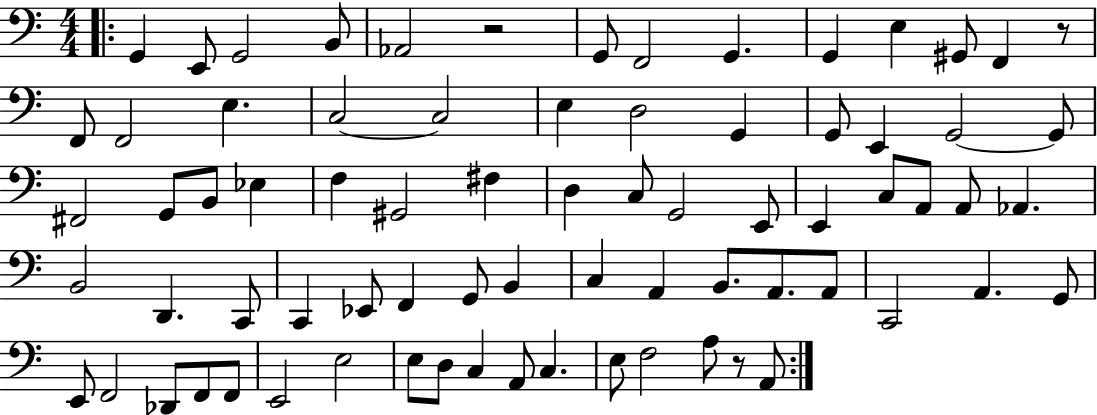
{
  \clef bass
  \numericTimeSignature
  \time 4/4
  \key c \major
  \repeat volta 2 { \bar ".|:" g,4 e,8 g,2 b,8 | aes,2 r2 | g,8 f,2 g,4. | g,4 e4 gis,8 f,4 r8 | \break f,8 f,2 e4. | c2~ c2 | e4 d2 g,4 | g,8 e,4 g,2~ g,8 | \break fis,2 g,8 b,8 ees4 | f4 gis,2 fis4 | d4 c8 g,2 e,8 | e,4 c8 a,8 a,8 aes,4. | \break b,2 d,4. c,8 | c,4 ees,8 f,4 g,8 b,4 | c4 a,4 b,8. a,8. a,8 | c,2 a,4. g,8 | \break e,8 f,2 des,8 f,8 f,8 | e,2 e2 | e8 d8 c4 a,8 c4. | e8 f2 a8 r8 a,8 | \break }
}